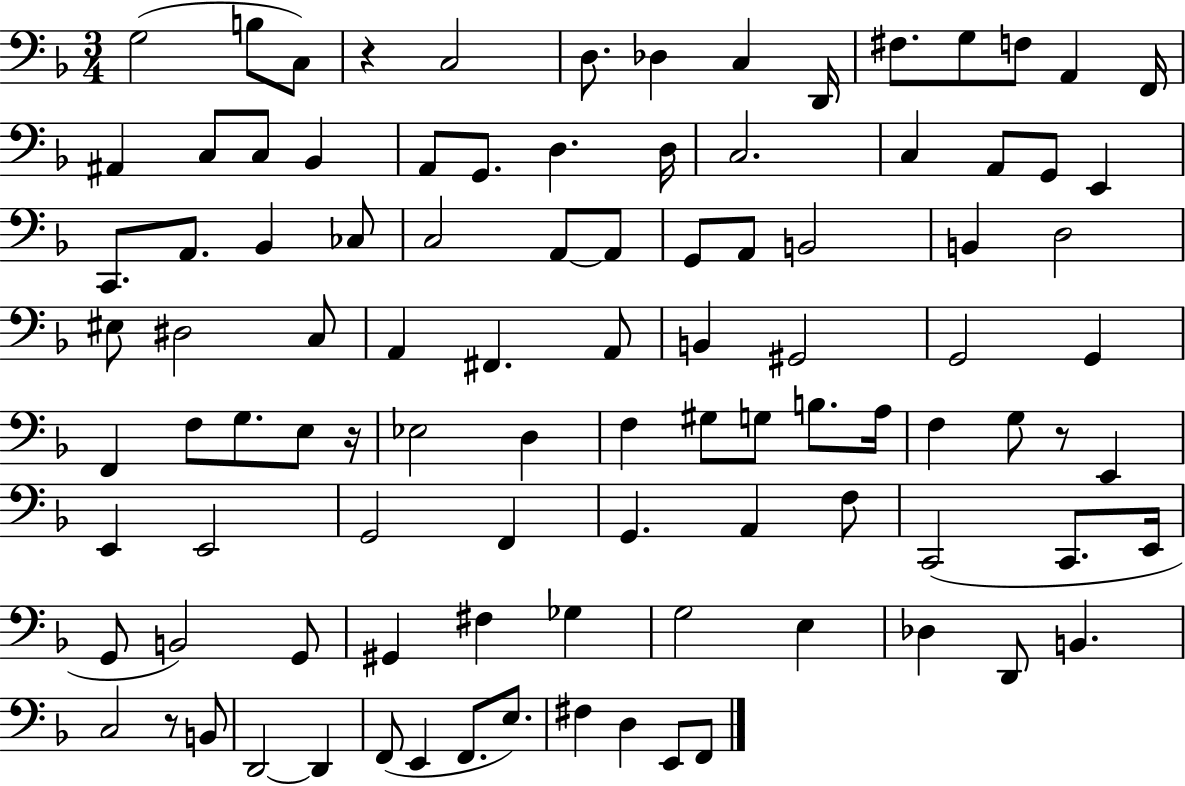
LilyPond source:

{
  \clef bass
  \numericTimeSignature
  \time 3/4
  \key f \major
  g2( b8 c8) | r4 c2 | d8. des4 c4 d,16 | fis8. g8 f8 a,4 f,16 | \break ais,4 c8 c8 bes,4 | a,8 g,8. d4. d16 | c2. | c4 a,8 g,8 e,4 | \break c,8. a,8. bes,4 ces8 | c2 a,8~ a,8 | g,8 a,8 b,2 | b,4 d2 | \break eis8 dis2 c8 | a,4 fis,4. a,8 | b,4 gis,2 | g,2 g,4 | \break f,4 f8 g8. e8 r16 | ees2 d4 | f4 gis8 g8 b8. a16 | f4 g8 r8 e,4 | \break e,4 e,2 | g,2 f,4 | g,4. a,4 f8 | c,2( c,8. e,16 | \break g,8 b,2) g,8 | gis,4 fis4 ges4 | g2 e4 | des4 d,8 b,4. | \break c2 r8 b,8 | d,2~ d,4 | f,8( e,4 f,8. e8.) | fis4 d4 e,8 f,8 | \break \bar "|."
}